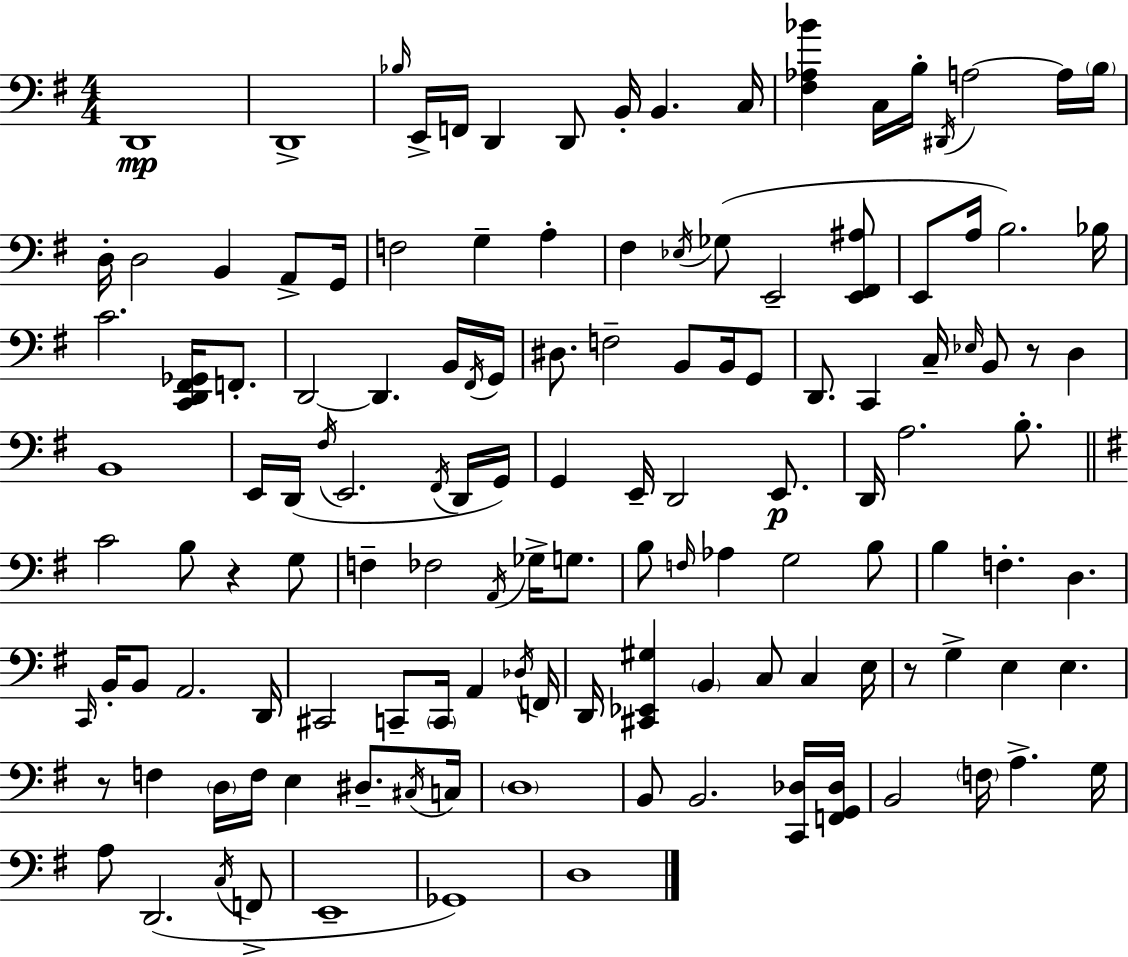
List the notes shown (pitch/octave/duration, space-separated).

D2/w D2/w {Bb3/s} E2/s F2/s D2/q D2/e B2/s B2/q. C3/s [F#3,Ab3,Bb4]/q C3/s B3/s {D#2/s} A3/h A3/s B3/s D3/s D3/h B2/q A2/e G2/s F3/h G3/q A3/q F#3/q {Eb3/s} Gb3/e E2/h [E2,F#2,A#3]/e E2/e A3/s B3/h. Bb3/s C4/h. [C2,D2,F#2,Gb2]/s F2/e. D2/h D2/q. B2/s {F#2/s} G2/s D#3/e. F3/h B2/e B2/s G2/e D2/e. C2/q C3/s {Eb3/s} B2/e R/e D3/q B2/w E2/s D2/s {F#3/s} E2/h. {F#2/s} D2/s G2/s G2/q E2/s D2/h E2/e. D2/s A3/h. B3/e. C4/h B3/e R/q G3/e F3/q Fb3/h {A2/s} Gb3/s G3/e. B3/e {F3/s} Ab3/q G3/h B3/e B3/q F3/q. D3/q. {C2/s} B2/s B2/e A2/h. D2/s C#2/h C2/e C2/s A2/q {Db3/s} F2/s D2/s [C#2,Eb2,G#3]/q B2/q C3/e C3/q E3/s R/e G3/q E3/q E3/q. R/e F3/q D3/s F3/s E3/q D#3/e. {C#3/s} C3/s D3/w B2/e B2/h. [C2,Db3]/s [F2,G2,Db3]/s B2/h F3/s A3/q. G3/s A3/e D2/h. {C3/s} F2/e E2/w Gb2/w D3/w